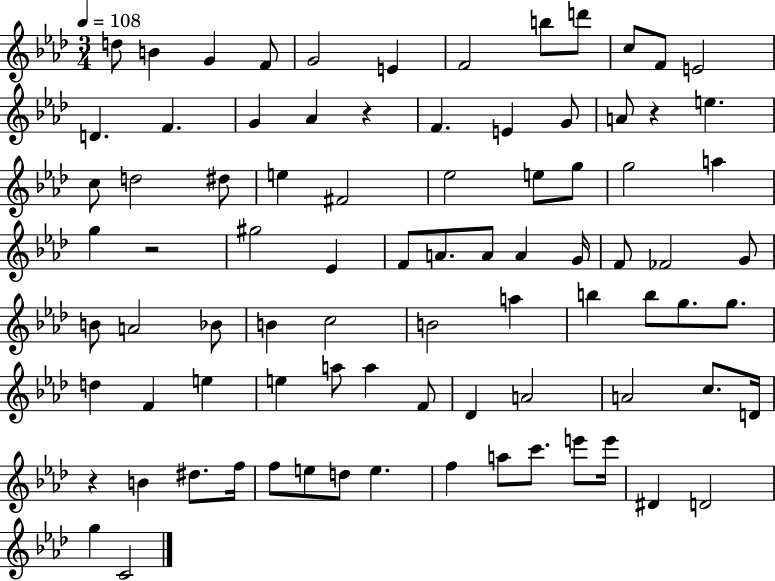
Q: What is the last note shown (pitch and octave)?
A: C4